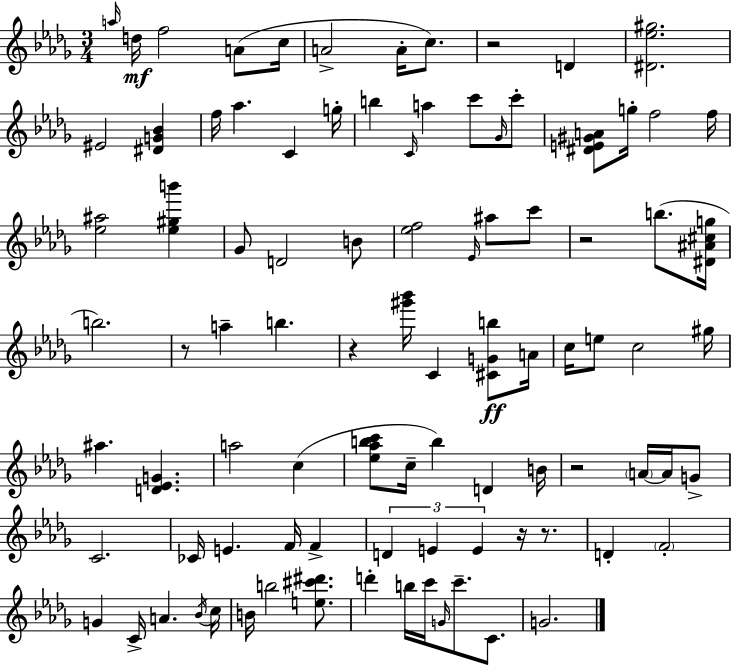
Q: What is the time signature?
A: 3/4